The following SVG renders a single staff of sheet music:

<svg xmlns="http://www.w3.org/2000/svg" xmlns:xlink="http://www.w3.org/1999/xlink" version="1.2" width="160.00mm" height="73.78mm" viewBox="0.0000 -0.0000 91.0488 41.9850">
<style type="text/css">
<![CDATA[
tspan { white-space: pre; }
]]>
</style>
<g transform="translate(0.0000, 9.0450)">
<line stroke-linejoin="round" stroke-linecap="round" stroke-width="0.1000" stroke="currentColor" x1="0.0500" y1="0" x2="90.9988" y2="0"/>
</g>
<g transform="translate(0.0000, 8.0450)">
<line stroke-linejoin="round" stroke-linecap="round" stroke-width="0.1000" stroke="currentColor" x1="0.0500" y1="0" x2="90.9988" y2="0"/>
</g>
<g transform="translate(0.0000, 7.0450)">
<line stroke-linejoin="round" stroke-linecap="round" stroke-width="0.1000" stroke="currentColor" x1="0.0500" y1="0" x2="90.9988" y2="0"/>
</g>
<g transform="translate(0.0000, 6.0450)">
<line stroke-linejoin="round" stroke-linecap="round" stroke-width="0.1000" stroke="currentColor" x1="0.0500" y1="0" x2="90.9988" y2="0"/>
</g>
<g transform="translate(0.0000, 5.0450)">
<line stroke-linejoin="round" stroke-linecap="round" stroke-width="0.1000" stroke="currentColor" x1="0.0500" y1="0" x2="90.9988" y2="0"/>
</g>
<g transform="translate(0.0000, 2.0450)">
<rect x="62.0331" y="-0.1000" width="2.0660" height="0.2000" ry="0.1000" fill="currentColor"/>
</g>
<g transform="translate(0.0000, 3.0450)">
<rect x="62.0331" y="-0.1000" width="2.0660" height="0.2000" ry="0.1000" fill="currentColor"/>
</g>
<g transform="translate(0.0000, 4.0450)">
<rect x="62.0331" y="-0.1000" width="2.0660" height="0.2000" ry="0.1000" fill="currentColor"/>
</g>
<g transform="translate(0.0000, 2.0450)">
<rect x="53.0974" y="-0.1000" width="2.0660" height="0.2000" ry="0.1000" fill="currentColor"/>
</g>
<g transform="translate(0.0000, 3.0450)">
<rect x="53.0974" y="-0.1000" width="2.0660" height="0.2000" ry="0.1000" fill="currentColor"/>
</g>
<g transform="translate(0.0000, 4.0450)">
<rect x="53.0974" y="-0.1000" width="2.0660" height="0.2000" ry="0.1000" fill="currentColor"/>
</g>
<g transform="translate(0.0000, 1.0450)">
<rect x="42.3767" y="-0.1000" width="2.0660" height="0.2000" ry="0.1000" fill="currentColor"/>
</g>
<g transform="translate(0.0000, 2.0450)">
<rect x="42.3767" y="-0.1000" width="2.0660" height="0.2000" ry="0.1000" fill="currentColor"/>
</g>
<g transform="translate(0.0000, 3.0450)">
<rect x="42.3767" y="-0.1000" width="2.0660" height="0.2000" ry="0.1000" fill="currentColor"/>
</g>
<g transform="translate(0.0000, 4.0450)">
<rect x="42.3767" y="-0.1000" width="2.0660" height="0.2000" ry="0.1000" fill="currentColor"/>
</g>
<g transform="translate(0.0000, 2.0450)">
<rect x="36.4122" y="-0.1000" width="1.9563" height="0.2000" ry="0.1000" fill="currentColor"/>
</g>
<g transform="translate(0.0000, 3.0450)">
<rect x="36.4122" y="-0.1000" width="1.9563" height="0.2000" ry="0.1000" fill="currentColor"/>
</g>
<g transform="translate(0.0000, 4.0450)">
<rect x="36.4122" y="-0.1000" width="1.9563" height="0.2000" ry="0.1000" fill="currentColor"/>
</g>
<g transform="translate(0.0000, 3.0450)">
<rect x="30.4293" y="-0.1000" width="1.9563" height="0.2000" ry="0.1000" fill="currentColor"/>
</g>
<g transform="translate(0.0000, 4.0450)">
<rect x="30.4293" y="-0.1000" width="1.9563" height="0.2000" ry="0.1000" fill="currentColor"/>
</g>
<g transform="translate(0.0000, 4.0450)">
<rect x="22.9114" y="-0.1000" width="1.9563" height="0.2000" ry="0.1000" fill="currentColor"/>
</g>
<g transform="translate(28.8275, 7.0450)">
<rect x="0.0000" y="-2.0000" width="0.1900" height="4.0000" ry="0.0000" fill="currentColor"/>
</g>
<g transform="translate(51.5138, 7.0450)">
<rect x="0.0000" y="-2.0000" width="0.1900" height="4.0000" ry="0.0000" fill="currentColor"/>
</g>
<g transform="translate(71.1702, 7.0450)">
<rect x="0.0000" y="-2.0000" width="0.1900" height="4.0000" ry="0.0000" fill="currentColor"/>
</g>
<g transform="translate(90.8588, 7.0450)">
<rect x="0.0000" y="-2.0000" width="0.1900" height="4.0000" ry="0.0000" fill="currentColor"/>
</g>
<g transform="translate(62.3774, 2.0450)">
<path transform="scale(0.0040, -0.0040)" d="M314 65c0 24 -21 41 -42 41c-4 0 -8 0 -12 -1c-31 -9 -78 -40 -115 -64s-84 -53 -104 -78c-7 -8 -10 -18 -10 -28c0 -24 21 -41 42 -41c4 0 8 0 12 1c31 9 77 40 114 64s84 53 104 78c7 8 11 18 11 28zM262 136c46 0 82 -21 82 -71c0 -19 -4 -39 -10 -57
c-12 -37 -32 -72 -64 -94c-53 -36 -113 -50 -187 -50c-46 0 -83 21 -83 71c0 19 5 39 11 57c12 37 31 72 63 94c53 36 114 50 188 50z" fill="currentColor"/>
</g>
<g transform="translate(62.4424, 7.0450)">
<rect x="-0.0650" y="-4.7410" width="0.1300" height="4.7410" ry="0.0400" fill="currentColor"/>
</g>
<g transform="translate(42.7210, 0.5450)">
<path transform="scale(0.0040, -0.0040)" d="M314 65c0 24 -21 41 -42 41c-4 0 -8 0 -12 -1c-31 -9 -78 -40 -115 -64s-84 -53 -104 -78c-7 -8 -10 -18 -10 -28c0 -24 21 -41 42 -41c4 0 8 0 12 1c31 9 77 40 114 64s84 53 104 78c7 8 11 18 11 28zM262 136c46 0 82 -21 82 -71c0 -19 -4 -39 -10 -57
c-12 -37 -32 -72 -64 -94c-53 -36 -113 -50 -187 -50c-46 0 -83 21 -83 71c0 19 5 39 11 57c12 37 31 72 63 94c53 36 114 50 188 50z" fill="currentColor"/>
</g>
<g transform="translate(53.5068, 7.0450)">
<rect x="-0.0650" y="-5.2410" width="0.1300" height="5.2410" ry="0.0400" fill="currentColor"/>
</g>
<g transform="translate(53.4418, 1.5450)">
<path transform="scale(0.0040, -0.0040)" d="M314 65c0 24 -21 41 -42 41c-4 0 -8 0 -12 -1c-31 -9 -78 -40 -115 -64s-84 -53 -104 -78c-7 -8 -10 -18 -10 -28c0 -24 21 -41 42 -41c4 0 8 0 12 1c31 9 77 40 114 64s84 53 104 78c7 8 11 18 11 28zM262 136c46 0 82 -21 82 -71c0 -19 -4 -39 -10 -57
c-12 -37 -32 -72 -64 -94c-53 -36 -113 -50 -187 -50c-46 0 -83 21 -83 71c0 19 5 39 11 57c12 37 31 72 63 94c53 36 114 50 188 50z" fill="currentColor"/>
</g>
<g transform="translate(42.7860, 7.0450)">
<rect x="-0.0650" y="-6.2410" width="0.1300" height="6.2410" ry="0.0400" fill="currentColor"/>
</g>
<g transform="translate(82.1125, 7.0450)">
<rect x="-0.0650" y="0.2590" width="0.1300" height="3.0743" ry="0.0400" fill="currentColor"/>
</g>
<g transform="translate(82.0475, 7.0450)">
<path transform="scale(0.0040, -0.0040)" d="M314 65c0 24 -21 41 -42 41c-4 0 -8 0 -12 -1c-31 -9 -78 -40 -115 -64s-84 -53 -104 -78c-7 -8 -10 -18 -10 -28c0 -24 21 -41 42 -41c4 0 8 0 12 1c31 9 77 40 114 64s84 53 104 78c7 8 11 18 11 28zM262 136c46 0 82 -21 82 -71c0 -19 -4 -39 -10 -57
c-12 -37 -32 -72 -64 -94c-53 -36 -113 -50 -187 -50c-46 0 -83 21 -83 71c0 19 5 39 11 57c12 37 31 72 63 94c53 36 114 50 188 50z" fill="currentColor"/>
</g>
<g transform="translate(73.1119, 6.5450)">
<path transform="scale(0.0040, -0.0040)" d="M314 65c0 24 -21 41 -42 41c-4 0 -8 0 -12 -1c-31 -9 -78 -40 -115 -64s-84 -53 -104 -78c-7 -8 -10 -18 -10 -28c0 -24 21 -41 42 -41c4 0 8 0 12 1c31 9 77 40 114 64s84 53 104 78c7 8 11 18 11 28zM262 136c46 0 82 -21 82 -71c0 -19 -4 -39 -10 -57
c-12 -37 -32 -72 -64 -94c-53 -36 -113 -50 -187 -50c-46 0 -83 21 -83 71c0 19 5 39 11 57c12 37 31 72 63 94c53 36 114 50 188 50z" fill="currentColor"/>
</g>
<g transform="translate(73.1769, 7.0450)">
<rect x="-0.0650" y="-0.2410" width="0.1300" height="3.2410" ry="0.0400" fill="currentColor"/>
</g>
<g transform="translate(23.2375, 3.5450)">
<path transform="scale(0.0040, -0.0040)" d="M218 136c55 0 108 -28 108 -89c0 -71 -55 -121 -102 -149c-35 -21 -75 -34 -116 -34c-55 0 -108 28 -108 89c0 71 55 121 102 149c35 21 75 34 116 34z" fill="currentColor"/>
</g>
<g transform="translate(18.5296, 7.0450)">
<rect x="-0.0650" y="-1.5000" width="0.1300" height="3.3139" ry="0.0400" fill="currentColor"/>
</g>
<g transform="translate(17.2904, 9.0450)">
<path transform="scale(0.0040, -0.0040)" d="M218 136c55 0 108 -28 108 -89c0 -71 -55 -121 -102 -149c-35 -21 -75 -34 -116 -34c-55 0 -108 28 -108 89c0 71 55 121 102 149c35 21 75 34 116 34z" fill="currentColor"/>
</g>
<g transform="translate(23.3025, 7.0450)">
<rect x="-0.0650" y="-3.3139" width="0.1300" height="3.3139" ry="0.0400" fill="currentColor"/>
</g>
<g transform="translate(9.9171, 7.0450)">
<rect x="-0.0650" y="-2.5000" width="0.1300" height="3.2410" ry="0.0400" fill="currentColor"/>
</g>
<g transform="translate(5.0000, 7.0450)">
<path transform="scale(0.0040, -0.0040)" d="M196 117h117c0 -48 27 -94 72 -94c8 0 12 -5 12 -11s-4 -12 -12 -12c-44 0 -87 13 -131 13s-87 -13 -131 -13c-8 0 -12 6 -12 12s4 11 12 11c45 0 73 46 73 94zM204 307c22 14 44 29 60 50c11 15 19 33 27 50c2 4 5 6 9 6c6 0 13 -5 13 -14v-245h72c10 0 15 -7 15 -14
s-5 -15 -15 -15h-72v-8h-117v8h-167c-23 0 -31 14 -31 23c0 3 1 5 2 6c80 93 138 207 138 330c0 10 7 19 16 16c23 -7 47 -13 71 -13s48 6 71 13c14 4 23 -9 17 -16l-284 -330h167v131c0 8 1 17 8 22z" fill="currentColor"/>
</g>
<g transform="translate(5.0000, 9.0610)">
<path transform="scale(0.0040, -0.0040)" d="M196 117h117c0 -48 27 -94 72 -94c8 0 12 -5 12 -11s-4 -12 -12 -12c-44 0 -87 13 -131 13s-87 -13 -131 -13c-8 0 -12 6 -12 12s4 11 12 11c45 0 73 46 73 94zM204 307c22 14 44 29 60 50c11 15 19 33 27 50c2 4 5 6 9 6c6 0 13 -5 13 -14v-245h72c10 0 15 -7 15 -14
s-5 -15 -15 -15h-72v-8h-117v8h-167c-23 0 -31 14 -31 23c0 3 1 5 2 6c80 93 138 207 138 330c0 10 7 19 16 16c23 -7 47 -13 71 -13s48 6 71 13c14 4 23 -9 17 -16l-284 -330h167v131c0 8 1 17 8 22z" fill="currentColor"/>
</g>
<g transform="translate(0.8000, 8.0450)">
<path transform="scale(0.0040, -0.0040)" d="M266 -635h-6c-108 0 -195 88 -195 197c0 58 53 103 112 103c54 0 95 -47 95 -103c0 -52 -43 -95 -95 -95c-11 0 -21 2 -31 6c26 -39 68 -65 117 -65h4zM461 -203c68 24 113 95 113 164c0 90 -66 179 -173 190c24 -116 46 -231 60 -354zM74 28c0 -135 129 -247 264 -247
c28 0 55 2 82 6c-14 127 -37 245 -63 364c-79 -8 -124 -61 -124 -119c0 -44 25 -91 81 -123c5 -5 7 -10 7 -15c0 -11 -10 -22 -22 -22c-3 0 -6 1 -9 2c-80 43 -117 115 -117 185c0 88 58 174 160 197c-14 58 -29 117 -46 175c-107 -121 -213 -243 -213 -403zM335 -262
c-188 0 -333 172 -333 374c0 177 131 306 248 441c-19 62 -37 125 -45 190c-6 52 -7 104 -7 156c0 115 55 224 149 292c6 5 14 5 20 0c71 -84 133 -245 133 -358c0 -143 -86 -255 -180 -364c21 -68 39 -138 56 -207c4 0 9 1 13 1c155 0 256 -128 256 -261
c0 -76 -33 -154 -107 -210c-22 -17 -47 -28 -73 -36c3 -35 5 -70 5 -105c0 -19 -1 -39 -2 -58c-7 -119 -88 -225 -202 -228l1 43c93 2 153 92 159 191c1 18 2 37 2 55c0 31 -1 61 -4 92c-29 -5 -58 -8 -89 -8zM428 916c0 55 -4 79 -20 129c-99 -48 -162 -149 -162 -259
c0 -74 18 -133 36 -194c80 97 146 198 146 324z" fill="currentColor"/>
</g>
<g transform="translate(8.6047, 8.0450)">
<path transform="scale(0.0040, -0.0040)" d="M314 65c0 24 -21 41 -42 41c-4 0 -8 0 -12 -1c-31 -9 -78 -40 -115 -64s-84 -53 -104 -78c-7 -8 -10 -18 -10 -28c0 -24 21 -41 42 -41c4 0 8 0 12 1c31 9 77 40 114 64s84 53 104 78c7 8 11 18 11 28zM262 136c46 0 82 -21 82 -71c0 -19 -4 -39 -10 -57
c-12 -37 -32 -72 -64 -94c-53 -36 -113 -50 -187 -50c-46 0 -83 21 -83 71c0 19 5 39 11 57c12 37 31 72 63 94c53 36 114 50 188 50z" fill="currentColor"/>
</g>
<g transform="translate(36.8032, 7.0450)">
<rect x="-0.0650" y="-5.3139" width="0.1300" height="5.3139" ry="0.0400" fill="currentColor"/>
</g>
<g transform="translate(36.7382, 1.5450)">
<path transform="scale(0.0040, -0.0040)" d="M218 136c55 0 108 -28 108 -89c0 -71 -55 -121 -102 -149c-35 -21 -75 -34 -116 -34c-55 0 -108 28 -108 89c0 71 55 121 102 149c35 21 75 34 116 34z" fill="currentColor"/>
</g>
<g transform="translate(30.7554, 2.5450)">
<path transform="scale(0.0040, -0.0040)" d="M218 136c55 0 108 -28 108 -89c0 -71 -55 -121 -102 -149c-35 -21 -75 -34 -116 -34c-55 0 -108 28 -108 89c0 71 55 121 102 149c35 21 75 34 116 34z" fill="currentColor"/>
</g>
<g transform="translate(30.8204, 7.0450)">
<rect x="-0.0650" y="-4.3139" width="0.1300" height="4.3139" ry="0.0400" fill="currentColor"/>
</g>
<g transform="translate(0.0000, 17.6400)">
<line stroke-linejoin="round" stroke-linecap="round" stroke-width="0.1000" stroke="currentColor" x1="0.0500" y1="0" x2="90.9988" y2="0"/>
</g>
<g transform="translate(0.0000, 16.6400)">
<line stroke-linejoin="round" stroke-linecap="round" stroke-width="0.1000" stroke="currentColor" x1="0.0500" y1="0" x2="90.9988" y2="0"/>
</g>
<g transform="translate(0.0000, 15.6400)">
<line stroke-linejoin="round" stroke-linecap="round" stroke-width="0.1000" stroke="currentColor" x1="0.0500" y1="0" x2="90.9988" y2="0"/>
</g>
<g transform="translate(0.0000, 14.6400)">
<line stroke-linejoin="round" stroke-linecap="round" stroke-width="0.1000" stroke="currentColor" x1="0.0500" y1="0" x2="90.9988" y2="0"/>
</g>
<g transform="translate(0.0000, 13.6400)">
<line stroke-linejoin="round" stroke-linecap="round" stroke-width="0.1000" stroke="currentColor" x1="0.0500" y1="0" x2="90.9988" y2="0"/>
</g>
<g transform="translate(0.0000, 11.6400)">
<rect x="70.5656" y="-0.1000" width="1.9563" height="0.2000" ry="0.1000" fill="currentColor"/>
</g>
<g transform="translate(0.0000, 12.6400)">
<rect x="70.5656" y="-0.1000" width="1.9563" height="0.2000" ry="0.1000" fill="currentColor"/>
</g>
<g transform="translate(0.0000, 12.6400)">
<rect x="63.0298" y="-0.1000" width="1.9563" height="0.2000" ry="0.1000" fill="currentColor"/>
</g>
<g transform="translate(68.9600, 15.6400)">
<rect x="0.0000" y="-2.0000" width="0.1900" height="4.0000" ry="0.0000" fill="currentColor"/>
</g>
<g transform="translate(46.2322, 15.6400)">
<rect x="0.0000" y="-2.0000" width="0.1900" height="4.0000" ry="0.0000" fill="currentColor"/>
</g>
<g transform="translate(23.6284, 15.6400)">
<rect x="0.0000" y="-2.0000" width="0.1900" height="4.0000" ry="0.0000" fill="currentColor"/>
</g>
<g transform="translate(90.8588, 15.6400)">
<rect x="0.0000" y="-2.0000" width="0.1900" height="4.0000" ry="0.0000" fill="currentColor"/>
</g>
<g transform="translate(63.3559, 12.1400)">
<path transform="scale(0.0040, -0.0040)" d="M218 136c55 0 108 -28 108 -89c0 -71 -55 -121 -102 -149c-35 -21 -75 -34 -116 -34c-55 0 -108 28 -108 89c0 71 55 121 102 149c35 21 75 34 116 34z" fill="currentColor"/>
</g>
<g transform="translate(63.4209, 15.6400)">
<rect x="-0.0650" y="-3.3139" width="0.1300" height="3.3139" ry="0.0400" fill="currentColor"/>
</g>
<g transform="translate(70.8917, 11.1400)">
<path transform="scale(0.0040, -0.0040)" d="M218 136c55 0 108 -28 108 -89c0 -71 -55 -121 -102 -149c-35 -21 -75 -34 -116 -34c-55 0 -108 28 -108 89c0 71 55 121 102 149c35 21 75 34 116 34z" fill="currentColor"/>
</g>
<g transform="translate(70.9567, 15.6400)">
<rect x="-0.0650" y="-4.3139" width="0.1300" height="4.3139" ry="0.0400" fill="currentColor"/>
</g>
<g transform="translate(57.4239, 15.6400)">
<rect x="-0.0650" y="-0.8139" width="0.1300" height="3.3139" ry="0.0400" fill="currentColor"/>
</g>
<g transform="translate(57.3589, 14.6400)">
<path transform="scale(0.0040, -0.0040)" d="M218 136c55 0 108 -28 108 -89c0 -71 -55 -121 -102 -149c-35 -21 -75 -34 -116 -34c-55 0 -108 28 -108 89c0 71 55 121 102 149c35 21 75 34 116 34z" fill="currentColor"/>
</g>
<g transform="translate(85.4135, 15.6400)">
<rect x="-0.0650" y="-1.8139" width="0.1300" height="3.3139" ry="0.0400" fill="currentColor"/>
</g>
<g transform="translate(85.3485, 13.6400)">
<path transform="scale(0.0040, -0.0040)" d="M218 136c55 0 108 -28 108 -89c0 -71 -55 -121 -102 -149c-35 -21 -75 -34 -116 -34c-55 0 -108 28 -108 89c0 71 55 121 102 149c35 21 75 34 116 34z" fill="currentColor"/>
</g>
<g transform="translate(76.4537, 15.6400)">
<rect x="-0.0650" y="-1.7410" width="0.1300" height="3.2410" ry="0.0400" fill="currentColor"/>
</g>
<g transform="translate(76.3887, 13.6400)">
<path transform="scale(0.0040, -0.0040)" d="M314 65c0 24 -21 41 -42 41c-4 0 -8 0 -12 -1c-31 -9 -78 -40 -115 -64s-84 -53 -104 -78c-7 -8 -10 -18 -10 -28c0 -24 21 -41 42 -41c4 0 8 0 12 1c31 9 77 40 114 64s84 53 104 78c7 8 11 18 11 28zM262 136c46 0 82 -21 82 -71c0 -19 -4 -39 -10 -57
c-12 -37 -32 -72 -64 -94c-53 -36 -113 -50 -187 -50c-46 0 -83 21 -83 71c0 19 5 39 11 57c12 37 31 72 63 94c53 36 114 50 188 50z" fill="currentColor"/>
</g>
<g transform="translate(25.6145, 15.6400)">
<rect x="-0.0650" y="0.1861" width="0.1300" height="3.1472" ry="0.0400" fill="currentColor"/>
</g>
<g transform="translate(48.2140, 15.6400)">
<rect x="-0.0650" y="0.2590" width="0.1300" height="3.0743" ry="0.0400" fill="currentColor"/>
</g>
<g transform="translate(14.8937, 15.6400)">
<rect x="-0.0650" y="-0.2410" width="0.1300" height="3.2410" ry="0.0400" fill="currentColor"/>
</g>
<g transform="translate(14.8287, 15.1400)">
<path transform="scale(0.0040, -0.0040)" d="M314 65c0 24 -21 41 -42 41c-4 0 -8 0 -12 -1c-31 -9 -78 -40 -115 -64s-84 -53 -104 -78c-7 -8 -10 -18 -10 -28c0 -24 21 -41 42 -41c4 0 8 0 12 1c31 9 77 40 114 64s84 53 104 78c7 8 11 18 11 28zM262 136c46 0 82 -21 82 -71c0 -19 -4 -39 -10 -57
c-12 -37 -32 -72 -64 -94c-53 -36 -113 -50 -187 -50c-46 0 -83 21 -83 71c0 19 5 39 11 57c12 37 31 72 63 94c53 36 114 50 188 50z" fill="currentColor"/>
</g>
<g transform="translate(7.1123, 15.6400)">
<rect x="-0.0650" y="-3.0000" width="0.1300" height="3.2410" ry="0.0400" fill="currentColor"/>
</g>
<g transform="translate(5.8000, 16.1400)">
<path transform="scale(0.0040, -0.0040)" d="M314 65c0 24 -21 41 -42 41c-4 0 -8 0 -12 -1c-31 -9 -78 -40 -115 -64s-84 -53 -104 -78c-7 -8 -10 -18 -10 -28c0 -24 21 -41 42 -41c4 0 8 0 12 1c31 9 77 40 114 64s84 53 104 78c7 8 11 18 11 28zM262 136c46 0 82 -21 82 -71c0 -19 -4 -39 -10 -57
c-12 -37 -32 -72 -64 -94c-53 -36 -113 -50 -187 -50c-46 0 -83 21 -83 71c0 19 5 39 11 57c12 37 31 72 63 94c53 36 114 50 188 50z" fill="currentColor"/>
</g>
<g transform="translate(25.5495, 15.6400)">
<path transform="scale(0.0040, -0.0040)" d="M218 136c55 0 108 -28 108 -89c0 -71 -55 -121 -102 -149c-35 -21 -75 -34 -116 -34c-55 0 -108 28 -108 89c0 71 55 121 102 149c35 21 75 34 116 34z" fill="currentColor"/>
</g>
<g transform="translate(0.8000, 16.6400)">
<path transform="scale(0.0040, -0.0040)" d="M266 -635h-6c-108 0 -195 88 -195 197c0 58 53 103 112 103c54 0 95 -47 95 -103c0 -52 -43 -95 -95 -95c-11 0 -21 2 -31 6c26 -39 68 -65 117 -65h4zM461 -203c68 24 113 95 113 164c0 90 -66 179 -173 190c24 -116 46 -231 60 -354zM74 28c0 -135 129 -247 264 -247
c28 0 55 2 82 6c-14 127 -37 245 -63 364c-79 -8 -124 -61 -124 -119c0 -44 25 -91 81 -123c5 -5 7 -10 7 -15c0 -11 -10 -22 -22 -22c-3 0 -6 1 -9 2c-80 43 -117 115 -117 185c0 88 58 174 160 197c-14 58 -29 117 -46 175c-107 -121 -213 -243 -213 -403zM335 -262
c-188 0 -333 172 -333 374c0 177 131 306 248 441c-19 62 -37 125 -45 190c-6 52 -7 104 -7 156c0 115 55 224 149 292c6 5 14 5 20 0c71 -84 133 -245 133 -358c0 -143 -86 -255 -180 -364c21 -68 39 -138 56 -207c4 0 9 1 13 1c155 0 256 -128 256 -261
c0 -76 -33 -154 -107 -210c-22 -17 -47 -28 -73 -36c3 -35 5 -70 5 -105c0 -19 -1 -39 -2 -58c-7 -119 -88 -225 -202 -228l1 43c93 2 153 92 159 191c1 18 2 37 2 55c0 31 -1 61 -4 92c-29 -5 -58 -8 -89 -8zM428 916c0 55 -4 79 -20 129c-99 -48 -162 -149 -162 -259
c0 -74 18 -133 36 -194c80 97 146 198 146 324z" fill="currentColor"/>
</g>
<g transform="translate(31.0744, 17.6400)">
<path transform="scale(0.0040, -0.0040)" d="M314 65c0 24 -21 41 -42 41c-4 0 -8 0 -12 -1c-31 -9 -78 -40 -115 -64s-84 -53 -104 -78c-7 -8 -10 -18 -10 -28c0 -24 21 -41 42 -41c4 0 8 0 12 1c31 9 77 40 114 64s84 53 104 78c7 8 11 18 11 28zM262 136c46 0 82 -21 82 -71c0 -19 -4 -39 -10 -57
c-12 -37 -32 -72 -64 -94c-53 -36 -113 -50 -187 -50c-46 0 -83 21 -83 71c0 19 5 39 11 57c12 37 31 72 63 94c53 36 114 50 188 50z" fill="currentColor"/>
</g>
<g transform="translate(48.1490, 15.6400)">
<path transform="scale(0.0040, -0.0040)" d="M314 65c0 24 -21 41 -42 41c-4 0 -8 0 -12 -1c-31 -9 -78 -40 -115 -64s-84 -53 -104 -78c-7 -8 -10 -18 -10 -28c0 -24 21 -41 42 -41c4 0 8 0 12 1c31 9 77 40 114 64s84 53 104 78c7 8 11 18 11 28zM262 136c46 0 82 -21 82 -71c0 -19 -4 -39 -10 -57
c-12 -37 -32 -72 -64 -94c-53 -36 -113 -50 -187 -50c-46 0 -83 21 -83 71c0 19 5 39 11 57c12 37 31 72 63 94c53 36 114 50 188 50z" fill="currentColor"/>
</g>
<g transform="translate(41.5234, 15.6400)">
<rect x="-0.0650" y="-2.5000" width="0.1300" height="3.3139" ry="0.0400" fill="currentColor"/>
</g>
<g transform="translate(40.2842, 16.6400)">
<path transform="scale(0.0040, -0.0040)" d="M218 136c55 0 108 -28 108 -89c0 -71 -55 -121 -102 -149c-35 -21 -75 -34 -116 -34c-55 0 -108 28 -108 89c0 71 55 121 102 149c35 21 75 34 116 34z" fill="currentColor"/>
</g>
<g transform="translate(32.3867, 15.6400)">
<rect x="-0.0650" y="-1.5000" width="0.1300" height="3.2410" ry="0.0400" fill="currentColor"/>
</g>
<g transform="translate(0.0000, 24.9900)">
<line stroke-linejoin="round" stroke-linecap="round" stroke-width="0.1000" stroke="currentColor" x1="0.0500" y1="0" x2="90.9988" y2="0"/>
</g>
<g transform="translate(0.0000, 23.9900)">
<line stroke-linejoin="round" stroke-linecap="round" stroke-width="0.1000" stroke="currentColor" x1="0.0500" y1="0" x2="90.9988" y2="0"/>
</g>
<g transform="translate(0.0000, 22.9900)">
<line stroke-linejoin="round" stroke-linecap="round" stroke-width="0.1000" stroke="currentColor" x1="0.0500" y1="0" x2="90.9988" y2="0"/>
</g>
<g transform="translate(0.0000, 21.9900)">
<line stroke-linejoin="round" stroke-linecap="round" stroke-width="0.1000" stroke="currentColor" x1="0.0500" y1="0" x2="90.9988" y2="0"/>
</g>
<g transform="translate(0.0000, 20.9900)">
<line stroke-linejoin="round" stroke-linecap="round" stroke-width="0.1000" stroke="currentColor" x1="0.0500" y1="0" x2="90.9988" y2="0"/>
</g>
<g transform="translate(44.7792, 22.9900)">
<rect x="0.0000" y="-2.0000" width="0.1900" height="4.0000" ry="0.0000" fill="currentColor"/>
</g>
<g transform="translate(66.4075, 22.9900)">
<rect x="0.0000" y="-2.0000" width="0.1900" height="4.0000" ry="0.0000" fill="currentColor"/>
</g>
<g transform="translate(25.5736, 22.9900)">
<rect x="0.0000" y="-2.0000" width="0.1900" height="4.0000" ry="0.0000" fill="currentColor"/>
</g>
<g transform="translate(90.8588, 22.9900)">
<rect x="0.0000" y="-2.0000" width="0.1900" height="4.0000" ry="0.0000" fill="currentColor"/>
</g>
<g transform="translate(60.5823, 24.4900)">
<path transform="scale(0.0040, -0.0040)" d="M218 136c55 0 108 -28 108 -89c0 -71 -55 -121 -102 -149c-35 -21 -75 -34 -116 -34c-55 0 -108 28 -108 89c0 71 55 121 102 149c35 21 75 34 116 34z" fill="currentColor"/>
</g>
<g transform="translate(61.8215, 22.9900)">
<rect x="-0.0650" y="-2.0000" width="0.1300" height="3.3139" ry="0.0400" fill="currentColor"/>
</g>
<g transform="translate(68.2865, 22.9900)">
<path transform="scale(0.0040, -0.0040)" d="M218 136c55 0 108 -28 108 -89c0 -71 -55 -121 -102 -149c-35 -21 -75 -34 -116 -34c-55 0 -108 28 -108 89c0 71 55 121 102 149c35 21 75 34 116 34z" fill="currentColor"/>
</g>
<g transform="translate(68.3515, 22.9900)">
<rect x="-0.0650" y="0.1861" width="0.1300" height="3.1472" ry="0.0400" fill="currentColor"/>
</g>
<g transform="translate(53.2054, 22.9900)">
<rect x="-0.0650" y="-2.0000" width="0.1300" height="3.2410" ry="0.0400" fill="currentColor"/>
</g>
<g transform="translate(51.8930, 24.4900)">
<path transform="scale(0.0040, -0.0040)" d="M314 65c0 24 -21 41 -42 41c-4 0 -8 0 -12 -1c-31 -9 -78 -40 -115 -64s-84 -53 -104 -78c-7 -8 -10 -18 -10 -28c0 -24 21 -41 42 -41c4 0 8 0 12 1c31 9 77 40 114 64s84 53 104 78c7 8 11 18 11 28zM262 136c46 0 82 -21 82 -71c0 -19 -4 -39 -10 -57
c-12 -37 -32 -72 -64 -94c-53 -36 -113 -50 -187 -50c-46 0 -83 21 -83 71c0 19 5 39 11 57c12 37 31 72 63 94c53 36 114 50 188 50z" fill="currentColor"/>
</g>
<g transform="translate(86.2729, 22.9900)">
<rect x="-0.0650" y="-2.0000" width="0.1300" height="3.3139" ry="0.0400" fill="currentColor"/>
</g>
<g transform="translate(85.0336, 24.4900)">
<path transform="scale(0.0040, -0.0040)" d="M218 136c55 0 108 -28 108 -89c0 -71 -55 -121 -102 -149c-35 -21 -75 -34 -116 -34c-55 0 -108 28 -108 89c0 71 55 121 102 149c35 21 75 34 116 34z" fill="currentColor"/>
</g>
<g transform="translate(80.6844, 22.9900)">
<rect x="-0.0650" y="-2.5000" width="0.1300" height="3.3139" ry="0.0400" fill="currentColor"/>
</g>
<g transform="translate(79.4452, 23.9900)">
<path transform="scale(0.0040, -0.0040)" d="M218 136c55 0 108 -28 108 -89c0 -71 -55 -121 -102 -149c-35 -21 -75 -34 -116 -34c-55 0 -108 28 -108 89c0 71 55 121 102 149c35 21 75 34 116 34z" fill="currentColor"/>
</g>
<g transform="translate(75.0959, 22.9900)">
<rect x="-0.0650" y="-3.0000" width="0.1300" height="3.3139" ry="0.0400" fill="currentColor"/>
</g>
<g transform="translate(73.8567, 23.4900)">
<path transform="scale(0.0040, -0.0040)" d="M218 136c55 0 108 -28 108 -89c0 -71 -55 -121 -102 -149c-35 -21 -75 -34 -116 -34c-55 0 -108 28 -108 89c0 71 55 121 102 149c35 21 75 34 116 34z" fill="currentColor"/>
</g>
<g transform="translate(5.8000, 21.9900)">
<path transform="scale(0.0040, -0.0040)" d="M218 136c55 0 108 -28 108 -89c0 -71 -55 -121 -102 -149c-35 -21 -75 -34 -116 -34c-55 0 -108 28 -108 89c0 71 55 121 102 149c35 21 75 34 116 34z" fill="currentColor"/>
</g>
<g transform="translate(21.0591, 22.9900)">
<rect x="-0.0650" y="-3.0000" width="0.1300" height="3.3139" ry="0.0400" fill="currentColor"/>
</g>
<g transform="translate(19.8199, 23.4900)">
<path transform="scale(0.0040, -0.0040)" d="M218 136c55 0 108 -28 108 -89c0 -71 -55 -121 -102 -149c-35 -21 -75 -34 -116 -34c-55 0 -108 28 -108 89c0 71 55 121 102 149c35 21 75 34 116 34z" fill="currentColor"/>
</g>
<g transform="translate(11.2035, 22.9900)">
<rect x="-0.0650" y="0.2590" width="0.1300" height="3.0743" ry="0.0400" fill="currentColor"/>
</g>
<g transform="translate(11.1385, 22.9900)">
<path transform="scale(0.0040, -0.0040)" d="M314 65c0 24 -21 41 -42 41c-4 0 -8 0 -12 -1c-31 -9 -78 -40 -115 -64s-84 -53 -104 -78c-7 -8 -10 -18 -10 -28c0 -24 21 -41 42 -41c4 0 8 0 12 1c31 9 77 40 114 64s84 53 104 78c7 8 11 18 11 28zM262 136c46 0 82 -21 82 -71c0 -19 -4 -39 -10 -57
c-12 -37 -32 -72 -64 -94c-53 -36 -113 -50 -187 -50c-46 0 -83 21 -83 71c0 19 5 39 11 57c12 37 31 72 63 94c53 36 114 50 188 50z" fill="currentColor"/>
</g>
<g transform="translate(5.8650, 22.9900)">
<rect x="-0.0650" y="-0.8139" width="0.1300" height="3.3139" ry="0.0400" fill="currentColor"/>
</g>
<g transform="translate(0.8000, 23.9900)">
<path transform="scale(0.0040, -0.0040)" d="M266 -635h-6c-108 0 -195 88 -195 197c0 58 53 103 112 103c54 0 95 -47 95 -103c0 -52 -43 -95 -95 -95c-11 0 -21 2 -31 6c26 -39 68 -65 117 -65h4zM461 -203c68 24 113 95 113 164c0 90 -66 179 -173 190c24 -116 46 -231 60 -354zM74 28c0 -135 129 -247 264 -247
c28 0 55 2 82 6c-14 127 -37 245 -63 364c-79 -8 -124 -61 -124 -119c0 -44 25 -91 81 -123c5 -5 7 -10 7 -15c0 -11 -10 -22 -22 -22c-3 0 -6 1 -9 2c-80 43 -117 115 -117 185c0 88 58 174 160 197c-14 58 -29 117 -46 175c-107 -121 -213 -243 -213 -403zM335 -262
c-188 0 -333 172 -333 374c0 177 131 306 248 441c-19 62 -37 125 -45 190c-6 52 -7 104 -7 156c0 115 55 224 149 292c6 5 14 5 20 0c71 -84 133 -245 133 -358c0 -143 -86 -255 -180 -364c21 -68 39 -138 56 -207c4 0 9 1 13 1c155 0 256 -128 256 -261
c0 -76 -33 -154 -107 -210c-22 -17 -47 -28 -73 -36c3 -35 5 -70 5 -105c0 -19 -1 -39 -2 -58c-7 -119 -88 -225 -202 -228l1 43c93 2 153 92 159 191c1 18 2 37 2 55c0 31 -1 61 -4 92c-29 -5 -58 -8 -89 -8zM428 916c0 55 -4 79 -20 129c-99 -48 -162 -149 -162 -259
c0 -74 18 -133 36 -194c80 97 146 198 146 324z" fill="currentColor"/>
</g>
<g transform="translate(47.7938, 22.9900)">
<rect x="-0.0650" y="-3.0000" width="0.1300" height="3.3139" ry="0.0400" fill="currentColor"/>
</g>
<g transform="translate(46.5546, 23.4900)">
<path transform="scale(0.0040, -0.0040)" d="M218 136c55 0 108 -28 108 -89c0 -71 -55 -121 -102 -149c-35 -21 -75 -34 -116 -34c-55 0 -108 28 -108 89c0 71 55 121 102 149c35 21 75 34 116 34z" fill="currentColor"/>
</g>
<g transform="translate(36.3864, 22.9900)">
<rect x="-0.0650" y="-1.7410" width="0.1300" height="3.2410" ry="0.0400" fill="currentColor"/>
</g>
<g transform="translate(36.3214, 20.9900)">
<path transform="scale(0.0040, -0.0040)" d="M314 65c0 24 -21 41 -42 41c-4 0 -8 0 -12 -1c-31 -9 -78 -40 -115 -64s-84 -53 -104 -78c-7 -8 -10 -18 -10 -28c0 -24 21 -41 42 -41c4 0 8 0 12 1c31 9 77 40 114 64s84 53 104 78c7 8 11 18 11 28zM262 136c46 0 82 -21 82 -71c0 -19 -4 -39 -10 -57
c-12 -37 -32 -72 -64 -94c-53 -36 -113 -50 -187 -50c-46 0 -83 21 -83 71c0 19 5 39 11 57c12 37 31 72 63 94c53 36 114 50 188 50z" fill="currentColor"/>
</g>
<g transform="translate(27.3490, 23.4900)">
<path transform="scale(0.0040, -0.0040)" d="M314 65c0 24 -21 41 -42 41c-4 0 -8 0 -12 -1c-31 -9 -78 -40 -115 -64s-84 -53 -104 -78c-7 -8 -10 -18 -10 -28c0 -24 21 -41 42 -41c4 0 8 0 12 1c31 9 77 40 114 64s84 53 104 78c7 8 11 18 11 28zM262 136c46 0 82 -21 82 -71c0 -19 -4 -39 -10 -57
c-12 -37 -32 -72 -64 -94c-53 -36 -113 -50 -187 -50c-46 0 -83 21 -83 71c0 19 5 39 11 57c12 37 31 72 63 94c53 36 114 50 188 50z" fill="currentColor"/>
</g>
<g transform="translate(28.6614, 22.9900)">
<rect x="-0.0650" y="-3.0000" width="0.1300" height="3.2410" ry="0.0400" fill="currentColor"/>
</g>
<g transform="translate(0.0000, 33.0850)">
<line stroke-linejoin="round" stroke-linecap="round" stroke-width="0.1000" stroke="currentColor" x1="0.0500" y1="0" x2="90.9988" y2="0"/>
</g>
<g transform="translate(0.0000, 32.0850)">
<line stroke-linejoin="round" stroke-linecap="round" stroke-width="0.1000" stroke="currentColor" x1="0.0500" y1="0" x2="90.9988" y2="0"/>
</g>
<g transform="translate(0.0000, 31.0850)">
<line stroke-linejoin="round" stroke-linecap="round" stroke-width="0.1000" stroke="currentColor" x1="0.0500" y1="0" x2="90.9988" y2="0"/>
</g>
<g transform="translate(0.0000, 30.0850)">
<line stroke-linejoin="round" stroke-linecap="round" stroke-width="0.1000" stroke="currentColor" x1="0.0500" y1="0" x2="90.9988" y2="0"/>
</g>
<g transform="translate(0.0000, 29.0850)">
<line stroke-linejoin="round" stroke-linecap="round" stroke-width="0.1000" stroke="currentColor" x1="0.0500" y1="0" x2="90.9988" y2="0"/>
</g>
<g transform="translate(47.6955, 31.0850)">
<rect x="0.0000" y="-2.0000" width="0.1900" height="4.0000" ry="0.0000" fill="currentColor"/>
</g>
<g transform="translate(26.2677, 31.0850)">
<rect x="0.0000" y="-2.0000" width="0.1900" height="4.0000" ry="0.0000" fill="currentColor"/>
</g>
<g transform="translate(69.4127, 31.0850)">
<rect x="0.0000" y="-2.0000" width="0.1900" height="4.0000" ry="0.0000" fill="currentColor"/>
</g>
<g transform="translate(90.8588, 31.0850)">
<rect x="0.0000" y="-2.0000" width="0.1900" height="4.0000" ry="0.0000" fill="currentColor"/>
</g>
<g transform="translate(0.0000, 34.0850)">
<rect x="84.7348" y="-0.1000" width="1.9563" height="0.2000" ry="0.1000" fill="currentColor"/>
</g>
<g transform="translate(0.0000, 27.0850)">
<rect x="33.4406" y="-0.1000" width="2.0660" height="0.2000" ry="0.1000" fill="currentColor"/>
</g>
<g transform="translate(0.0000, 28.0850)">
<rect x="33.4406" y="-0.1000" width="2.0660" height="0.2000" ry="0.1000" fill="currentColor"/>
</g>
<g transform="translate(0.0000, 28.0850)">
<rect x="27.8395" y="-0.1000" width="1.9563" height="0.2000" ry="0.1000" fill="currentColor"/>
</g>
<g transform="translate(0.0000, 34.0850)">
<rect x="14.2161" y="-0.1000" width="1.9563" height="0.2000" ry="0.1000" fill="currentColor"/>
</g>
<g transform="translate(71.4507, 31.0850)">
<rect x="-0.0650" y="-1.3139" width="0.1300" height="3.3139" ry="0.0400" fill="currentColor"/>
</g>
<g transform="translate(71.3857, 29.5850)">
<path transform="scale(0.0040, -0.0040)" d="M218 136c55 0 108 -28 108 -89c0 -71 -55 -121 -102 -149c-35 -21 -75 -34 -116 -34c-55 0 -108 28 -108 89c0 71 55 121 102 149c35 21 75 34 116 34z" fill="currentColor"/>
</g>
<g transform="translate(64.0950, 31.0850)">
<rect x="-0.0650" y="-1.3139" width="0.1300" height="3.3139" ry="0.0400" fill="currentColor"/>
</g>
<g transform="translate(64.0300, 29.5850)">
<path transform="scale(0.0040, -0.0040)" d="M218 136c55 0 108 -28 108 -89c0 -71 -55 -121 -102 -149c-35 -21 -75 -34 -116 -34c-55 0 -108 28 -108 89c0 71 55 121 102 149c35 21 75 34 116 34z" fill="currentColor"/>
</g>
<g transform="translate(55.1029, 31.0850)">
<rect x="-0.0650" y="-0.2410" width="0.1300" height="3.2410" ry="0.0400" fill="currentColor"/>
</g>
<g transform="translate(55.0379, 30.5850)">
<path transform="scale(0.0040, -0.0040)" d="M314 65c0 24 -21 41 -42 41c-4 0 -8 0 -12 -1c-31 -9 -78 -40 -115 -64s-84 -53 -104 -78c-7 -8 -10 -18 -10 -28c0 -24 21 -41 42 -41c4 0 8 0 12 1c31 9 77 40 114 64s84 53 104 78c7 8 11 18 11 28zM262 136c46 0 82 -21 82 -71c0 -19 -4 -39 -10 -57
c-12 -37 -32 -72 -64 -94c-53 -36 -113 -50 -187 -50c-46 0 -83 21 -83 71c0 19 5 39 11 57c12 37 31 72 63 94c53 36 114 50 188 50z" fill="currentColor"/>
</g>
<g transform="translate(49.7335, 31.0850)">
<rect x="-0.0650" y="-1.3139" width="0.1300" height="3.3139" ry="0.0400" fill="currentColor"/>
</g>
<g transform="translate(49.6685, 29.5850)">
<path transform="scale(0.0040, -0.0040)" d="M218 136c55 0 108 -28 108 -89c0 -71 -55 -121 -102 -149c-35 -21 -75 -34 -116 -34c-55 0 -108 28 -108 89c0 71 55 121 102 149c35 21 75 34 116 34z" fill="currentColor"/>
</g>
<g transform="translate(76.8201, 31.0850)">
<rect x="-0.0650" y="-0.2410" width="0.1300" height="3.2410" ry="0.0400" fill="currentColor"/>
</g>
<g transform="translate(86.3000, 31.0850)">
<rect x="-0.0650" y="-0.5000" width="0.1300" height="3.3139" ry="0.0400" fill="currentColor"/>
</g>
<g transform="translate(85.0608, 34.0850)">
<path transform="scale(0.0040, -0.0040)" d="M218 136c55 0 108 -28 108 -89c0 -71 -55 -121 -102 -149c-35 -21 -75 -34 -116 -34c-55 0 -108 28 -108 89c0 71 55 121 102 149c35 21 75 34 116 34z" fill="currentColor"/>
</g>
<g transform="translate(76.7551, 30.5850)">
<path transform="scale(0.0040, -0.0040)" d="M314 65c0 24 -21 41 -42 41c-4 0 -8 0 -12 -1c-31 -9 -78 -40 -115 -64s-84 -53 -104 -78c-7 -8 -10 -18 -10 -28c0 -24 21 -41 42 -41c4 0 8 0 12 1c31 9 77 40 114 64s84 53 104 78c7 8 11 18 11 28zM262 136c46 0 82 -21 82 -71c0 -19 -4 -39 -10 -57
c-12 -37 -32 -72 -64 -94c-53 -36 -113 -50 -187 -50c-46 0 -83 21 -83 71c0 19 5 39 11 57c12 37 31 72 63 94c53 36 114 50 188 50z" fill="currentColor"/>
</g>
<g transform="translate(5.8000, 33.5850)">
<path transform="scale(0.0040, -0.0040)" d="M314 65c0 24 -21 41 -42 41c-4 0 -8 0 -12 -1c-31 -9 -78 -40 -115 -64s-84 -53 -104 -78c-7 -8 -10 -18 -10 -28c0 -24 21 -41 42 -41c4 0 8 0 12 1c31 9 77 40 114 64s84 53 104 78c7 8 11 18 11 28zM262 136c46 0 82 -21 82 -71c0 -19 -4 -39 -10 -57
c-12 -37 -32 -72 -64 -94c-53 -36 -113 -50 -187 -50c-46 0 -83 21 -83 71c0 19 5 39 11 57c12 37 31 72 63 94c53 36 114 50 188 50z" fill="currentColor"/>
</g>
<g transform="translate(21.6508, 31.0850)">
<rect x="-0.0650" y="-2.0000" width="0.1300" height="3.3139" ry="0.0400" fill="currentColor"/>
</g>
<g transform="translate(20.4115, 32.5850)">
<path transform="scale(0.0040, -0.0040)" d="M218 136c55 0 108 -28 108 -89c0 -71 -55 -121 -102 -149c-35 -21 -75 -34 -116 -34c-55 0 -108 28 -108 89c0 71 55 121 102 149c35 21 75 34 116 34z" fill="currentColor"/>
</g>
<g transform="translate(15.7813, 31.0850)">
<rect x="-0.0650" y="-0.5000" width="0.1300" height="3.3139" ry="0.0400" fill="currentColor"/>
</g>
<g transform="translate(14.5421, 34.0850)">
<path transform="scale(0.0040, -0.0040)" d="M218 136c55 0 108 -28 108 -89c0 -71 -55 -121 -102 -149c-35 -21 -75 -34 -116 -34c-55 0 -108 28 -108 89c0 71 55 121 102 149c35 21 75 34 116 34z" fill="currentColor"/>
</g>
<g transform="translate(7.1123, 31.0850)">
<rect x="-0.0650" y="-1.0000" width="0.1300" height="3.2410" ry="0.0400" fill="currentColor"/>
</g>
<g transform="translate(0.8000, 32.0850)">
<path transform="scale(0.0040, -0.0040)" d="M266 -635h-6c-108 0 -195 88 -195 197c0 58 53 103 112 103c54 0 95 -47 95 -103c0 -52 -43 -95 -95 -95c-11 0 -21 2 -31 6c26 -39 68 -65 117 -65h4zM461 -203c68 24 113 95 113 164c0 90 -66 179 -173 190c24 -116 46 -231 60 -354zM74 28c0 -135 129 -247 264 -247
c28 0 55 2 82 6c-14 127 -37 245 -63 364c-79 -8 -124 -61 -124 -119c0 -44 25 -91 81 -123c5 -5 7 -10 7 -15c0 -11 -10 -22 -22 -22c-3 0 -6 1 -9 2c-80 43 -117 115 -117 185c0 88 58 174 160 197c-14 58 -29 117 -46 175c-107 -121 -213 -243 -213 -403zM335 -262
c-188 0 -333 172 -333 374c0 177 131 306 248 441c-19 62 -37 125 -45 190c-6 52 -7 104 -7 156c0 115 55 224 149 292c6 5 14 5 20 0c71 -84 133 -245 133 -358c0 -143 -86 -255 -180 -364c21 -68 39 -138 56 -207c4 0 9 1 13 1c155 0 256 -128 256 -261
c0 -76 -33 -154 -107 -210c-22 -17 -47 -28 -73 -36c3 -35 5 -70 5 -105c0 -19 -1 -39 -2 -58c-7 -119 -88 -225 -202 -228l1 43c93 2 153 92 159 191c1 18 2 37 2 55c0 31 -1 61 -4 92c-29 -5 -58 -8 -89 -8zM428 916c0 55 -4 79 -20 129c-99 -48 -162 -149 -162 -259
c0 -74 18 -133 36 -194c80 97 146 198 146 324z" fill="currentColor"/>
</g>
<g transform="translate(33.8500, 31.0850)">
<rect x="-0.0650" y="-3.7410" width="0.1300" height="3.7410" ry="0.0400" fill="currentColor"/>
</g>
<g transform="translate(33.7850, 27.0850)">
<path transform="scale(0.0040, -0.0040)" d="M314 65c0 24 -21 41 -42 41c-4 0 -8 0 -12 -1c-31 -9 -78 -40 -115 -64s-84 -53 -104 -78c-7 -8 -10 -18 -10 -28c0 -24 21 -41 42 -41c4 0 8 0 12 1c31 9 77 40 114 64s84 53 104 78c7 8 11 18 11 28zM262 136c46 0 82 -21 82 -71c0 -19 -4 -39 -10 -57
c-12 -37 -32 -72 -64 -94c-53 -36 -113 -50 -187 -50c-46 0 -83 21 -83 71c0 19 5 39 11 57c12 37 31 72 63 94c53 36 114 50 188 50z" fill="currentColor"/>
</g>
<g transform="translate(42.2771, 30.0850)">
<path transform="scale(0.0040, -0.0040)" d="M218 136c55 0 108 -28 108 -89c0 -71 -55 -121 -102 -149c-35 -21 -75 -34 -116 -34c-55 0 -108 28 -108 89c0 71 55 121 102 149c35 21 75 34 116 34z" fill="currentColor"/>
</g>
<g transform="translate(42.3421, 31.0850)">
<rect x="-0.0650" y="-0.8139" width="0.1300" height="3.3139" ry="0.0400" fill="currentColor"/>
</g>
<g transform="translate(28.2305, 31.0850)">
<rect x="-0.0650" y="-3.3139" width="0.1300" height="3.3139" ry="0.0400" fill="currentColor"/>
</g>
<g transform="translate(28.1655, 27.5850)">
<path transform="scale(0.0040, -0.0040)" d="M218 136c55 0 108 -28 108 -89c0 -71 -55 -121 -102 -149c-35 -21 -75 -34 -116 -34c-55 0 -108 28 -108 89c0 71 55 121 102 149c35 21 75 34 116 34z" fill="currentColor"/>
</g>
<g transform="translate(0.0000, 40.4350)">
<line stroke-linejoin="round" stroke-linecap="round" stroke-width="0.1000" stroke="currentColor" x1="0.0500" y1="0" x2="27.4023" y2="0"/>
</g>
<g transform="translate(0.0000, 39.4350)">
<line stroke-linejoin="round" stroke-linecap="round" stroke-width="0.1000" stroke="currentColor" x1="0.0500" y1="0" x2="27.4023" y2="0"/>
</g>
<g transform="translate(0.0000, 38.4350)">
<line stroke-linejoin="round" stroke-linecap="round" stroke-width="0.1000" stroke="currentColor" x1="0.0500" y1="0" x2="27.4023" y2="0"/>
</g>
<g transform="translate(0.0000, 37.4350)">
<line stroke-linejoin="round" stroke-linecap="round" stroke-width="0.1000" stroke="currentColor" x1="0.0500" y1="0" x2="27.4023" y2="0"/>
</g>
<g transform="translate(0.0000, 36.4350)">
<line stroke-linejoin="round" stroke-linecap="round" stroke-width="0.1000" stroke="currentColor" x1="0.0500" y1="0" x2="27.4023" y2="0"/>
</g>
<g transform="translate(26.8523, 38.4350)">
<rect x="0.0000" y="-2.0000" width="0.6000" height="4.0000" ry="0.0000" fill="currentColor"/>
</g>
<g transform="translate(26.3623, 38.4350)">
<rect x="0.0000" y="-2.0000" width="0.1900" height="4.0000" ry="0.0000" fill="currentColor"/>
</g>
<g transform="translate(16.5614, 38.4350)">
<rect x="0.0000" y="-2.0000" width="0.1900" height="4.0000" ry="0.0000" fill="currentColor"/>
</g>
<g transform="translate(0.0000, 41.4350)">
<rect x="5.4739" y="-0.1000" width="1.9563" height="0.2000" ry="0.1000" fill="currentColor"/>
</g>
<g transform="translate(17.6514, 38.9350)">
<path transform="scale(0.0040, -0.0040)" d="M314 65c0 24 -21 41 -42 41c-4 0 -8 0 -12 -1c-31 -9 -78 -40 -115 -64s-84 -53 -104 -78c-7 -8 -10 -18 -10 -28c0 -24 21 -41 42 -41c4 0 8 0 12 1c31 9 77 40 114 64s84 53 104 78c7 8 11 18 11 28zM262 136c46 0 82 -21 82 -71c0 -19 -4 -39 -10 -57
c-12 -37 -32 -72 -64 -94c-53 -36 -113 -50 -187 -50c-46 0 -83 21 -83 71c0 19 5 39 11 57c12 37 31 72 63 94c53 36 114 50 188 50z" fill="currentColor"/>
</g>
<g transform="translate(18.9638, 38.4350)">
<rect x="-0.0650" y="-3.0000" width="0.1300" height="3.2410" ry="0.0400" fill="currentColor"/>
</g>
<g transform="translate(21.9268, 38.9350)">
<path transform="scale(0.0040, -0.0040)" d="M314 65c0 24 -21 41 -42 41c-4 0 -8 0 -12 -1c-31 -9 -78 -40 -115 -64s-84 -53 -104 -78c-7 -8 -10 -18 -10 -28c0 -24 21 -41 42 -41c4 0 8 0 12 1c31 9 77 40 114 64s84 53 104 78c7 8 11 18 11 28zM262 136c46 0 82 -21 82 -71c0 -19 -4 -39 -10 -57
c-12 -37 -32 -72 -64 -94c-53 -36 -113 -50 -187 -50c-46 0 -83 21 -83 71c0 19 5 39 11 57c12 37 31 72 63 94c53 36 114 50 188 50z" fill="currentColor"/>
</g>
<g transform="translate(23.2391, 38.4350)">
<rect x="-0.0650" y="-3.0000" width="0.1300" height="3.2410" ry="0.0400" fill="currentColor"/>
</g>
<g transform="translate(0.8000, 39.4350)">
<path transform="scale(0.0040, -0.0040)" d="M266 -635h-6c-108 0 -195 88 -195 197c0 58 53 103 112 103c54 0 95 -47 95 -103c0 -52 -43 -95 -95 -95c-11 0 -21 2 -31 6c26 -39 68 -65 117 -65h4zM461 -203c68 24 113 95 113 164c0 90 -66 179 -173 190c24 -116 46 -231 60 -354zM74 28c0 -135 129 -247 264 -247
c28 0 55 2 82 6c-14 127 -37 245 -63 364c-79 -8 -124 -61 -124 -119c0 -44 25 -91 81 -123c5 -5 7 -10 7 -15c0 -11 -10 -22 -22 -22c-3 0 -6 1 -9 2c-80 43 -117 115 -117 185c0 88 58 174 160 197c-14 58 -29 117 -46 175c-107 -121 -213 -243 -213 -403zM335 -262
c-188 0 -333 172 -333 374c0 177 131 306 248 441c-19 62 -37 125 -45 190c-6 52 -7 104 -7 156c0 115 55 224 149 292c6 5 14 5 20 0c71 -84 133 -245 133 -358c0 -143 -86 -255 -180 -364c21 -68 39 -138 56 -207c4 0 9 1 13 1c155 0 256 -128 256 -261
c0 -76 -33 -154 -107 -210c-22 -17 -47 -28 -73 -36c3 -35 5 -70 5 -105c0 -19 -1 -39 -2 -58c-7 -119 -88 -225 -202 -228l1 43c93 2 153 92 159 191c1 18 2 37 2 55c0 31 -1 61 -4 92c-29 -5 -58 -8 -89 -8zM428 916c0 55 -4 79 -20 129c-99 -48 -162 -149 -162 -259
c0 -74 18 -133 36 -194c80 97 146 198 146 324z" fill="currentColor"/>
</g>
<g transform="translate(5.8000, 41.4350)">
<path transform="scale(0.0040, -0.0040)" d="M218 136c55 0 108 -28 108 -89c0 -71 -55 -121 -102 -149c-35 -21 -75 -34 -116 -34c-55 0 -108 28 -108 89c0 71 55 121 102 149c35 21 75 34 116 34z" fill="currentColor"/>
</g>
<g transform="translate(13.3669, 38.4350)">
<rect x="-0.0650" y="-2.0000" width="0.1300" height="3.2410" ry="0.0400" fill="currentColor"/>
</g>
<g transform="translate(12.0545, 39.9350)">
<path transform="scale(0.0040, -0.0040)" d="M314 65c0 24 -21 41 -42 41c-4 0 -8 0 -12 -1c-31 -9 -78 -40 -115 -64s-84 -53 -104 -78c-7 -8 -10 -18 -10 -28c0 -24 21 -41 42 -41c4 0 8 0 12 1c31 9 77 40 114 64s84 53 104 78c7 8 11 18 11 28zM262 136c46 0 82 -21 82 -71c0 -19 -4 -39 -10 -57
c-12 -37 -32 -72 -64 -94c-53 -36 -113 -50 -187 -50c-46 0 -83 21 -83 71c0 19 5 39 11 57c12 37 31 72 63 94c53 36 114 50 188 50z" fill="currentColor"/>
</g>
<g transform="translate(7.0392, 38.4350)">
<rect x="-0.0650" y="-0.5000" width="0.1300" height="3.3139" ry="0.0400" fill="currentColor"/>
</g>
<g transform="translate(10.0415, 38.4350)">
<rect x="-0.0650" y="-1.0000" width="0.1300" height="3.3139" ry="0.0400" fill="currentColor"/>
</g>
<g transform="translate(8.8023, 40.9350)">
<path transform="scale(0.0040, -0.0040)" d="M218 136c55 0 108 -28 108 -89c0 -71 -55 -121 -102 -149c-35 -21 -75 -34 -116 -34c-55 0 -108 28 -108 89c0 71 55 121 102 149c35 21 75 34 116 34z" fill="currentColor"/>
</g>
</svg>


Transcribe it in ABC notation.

X:1
T:
M:4/4
L:1/8
K:C
G4 E2 b2 | d'2 f'2 a'4 | f'4 e'4 | c4 B4 |
A4 c4 | B2 E4 G2 | B4 d2 b2 | d'2 f4 f2 |
d2 B4 A2 | A4 f4 | A2 F4 F2 | B2 A2 G2 F2 |
D4 C2 F2 | b2 c'4 d2 | e2 c4 e2 | e2 c4 C2 |
C2 D2 F4 | A4 A4 |]